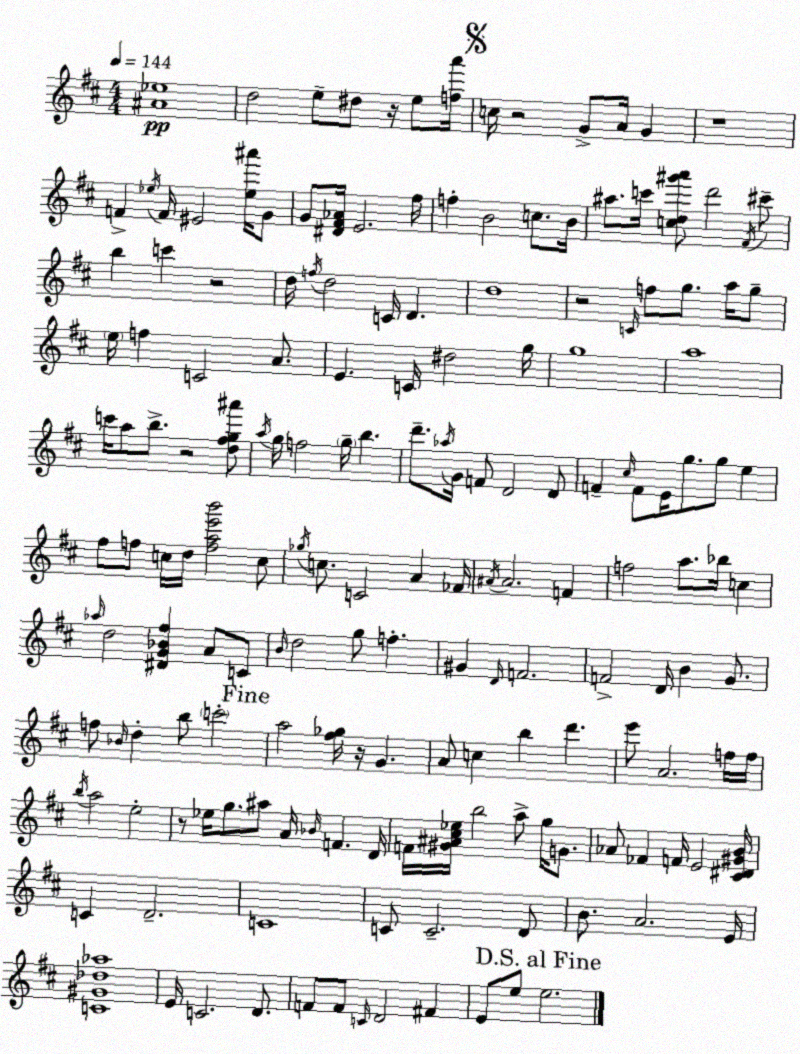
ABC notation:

X:1
T:
M:4/4
L:1/8
Q:1/4=144
K:D
!pp![^A_e]8 | d4 !tenuto!e ^d z/2 e [=fa']/2 !segno!| =c/2 z4 !accent!G A/2 G2 | z8 |
!accent!=F2 {/_e/2} =F/2 ^E4 [_e^a']/2 G | G [^DF_A]/2 E6 f/2 | .=f2 B4 =c3/2 B/2 | ^a3/2 =c'/2 [=cd^g'=a'] d'4 {/F/2} !tenuto!^c' |
b2 =c'2 z4 | d/2 {/=f/2} d4 =C/2 D3 | d8 | z4 {=C/2} =f g3/2 a/2 !tenuto!g |
e/2 =f2 =C4 A3/2 | E3 =C/2 ^d4 g/2 | g8 | a8 |
=c'/2 a !accent!b3/2 z4 [dfg^a'] | {/a/2} g/2 =f4 !tenuto!g/2 b3 | !tenuto!d'3/2 {/_a/2} G/2 =F D4 D | !tenuto!=F2 {c/2} =F E/2 g3/2 g e2 |
f =f =c/2 d/2 [=fae'b']4 =c | {/_g/2} =c3/2 =C4 A2 _F/2 | {/^A/2} ^A6 =F2 | =f4 a3/2 _b/2 =c2 |
{_a/2} d4 [^DG_Bf]2 =A =C | {B/2} d4 g .=f3 | ^G2 {D/2} =F6 | !accent!=F4 D/2 B2 G3/2 |
=f {_B/2} .d2 =b .=c'4 "^Fine"| a4 [f_g]/2 z/2 =G3 | A =c2 b2 d'3 | e' A6 =f/2 =f/2 |
{/b/2} a4 .e4 | z _e/2 g3/2 ^a =A/2 {_B/2} =F3 D/2 | =F/2 [^G^Ac_e]/2 b4 !accent!=a =g/2 =G3/2 | _A _F2 =F/2 E4 [C^D^GB]/2 |
=C2 !tenuto!D6 | =C8 | =C !tenuto!=C6 D | B3/2 A6 E/2 |
[=C^G_d_a]8 | E/2 =C6 D3/2 | =F =F {=C/2} D4 ^F2 | E e e6 "^D.S. al Fine"|]